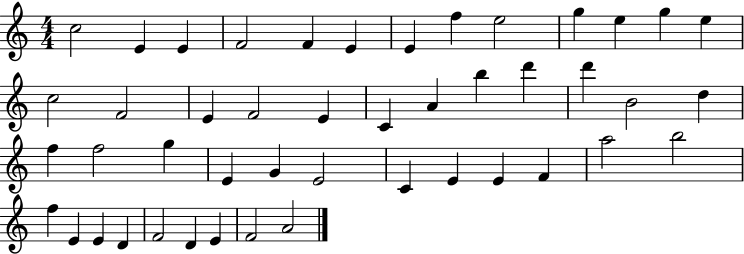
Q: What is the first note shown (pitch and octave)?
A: C5